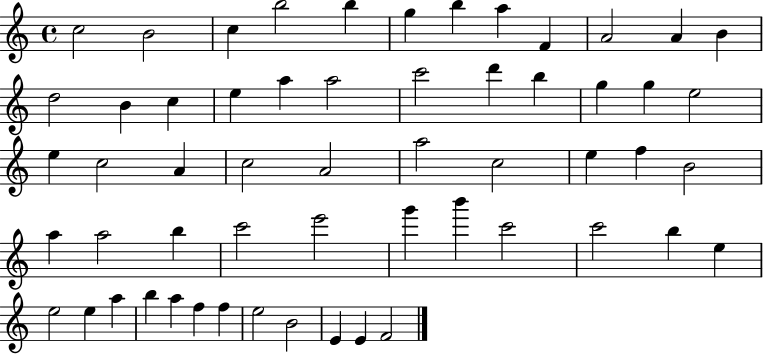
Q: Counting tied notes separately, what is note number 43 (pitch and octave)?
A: C6